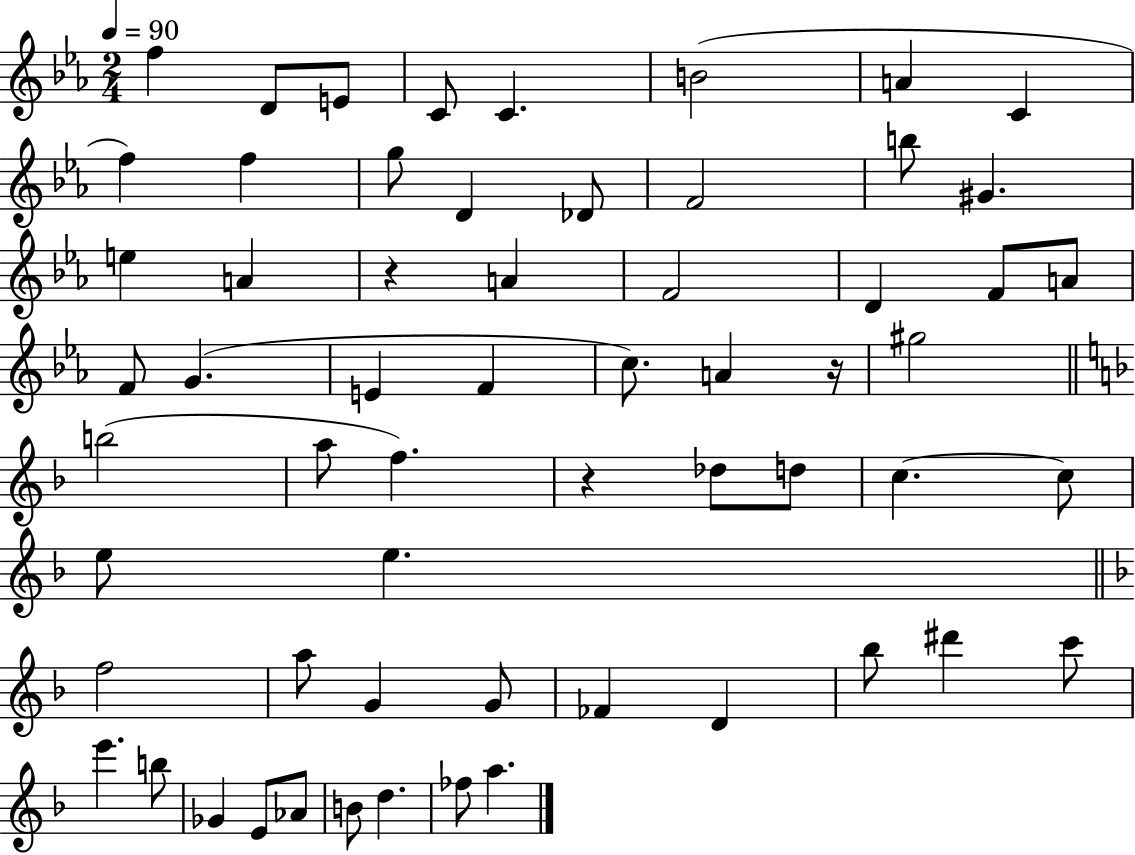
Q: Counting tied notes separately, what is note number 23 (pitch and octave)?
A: A4